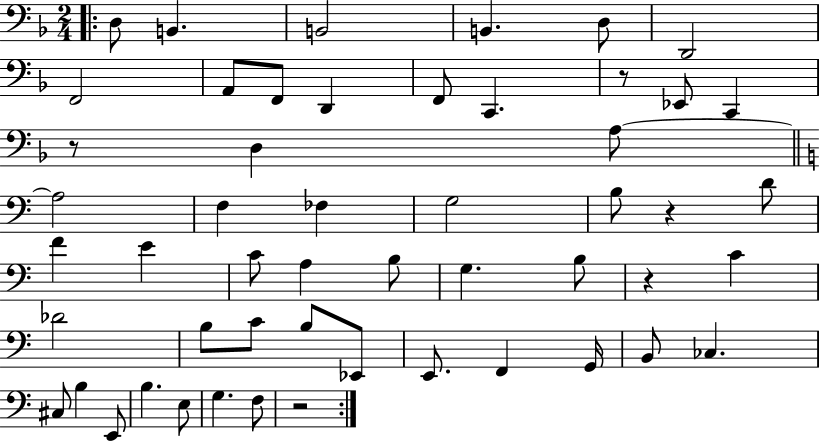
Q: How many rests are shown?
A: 5